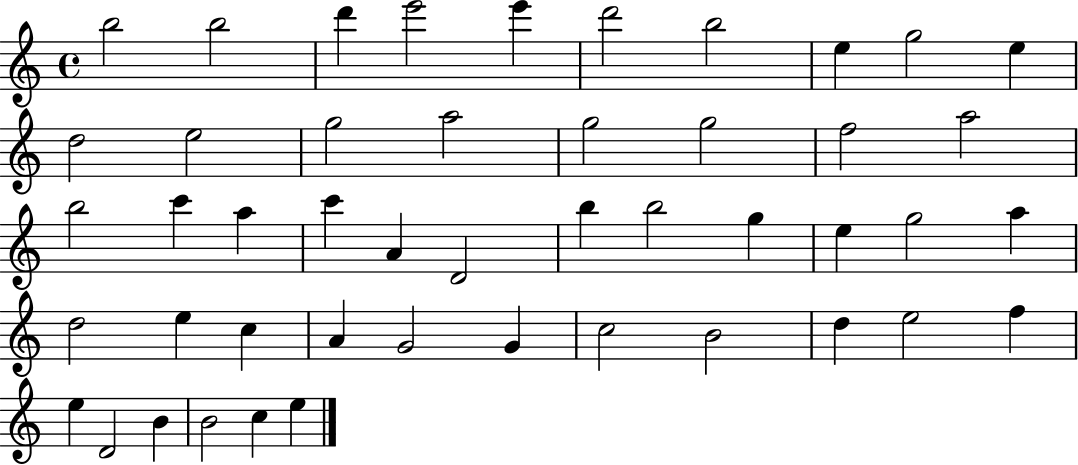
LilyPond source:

{
  \clef treble
  \time 4/4
  \defaultTimeSignature
  \key c \major
  b''2 b''2 | d'''4 e'''2 e'''4 | d'''2 b''2 | e''4 g''2 e''4 | \break d''2 e''2 | g''2 a''2 | g''2 g''2 | f''2 a''2 | \break b''2 c'''4 a''4 | c'''4 a'4 d'2 | b''4 b''2 g''4 | e''4 g''2 a''4 | \break d''2 e''4 c''4 | a'4 g'2 g'4 | c''2 b'2 | d''4 e''2 f''4 | \break e''4 d'2 b'4 | b'2 c''4 e''4 | \bar "|."
}